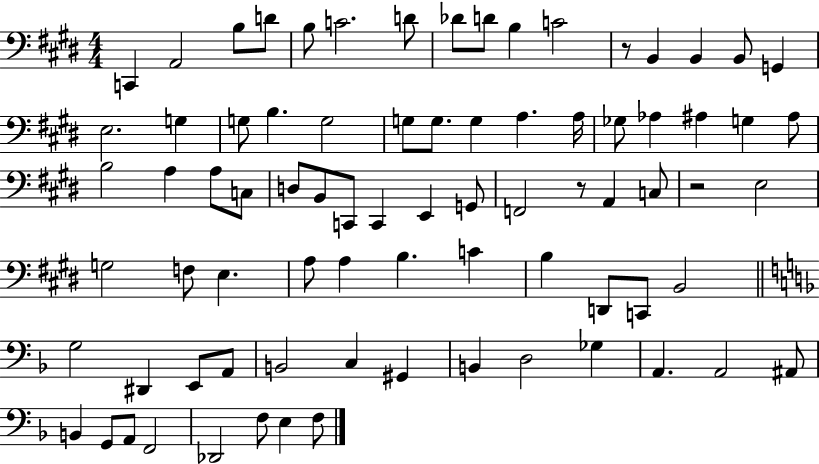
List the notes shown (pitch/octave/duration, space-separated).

C2/q A2/h B3/e D4/e B3/e C4/h. D4/e Db4/e D4/e B3/q C4/h R/e B2/q B2/q B2/e G2/q E3/h. G3/q G3/e B3/q. G3/h G3/e G3/e. G3/q A3/q. A3/s Gb3/e Ab3/q A#3/q G3/q A#3/e B3/h A3/q A3/e C3/e D3/e B2/e C2/e C2/q E2/q G2/e F2/h R/e A2/q C3/e R/h E3/h G3/h F3/e E3/q. A3/e A3/q B3/q. C4/q B3/q D2/e C2/e B2/h G3/h D#2/q E2/e A2/e B2/h C3/q G#2/q B2/q D3/h Gb3/q A2/q. A2/h A#2/e B2/q G2/e A2/e F2/h Db2/h F3/e E3/q F3/e